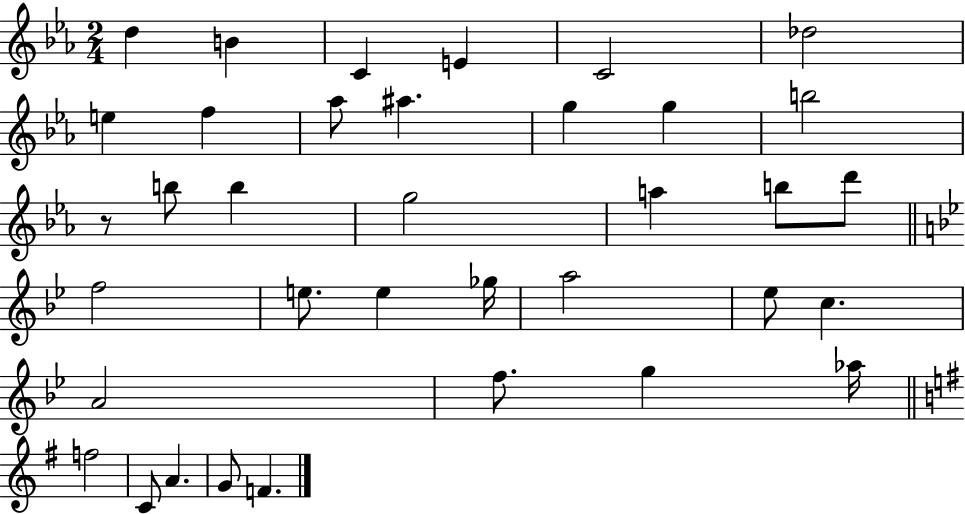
{
  \clef treble
  \numericTimeSignature
  \time 2/4
  \key ees \major
  d''4 b'4 | c'4 e'4 | c'2 | des''2 | \break e''4 f''4 | aes''8 ais''4. | g''4 g''4 | b''2 | \break r8 b''8 b''4 | g''2 | a''4 b''8 d'''8 | \bar "||" \break \key bes \major f''2 | e''8. e''4 ges''16 | a''2 | ees''8 c''4. | \break a'2 | f''8. g''4 aes''16 | \bar "||" \break \key g \major f''2 | c'8 a'4. | g'8 f'4. | \bar "|."
}